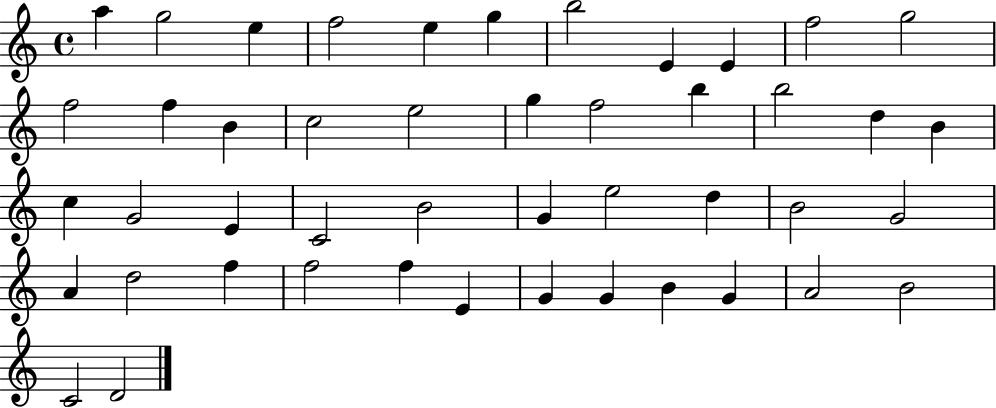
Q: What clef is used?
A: treble